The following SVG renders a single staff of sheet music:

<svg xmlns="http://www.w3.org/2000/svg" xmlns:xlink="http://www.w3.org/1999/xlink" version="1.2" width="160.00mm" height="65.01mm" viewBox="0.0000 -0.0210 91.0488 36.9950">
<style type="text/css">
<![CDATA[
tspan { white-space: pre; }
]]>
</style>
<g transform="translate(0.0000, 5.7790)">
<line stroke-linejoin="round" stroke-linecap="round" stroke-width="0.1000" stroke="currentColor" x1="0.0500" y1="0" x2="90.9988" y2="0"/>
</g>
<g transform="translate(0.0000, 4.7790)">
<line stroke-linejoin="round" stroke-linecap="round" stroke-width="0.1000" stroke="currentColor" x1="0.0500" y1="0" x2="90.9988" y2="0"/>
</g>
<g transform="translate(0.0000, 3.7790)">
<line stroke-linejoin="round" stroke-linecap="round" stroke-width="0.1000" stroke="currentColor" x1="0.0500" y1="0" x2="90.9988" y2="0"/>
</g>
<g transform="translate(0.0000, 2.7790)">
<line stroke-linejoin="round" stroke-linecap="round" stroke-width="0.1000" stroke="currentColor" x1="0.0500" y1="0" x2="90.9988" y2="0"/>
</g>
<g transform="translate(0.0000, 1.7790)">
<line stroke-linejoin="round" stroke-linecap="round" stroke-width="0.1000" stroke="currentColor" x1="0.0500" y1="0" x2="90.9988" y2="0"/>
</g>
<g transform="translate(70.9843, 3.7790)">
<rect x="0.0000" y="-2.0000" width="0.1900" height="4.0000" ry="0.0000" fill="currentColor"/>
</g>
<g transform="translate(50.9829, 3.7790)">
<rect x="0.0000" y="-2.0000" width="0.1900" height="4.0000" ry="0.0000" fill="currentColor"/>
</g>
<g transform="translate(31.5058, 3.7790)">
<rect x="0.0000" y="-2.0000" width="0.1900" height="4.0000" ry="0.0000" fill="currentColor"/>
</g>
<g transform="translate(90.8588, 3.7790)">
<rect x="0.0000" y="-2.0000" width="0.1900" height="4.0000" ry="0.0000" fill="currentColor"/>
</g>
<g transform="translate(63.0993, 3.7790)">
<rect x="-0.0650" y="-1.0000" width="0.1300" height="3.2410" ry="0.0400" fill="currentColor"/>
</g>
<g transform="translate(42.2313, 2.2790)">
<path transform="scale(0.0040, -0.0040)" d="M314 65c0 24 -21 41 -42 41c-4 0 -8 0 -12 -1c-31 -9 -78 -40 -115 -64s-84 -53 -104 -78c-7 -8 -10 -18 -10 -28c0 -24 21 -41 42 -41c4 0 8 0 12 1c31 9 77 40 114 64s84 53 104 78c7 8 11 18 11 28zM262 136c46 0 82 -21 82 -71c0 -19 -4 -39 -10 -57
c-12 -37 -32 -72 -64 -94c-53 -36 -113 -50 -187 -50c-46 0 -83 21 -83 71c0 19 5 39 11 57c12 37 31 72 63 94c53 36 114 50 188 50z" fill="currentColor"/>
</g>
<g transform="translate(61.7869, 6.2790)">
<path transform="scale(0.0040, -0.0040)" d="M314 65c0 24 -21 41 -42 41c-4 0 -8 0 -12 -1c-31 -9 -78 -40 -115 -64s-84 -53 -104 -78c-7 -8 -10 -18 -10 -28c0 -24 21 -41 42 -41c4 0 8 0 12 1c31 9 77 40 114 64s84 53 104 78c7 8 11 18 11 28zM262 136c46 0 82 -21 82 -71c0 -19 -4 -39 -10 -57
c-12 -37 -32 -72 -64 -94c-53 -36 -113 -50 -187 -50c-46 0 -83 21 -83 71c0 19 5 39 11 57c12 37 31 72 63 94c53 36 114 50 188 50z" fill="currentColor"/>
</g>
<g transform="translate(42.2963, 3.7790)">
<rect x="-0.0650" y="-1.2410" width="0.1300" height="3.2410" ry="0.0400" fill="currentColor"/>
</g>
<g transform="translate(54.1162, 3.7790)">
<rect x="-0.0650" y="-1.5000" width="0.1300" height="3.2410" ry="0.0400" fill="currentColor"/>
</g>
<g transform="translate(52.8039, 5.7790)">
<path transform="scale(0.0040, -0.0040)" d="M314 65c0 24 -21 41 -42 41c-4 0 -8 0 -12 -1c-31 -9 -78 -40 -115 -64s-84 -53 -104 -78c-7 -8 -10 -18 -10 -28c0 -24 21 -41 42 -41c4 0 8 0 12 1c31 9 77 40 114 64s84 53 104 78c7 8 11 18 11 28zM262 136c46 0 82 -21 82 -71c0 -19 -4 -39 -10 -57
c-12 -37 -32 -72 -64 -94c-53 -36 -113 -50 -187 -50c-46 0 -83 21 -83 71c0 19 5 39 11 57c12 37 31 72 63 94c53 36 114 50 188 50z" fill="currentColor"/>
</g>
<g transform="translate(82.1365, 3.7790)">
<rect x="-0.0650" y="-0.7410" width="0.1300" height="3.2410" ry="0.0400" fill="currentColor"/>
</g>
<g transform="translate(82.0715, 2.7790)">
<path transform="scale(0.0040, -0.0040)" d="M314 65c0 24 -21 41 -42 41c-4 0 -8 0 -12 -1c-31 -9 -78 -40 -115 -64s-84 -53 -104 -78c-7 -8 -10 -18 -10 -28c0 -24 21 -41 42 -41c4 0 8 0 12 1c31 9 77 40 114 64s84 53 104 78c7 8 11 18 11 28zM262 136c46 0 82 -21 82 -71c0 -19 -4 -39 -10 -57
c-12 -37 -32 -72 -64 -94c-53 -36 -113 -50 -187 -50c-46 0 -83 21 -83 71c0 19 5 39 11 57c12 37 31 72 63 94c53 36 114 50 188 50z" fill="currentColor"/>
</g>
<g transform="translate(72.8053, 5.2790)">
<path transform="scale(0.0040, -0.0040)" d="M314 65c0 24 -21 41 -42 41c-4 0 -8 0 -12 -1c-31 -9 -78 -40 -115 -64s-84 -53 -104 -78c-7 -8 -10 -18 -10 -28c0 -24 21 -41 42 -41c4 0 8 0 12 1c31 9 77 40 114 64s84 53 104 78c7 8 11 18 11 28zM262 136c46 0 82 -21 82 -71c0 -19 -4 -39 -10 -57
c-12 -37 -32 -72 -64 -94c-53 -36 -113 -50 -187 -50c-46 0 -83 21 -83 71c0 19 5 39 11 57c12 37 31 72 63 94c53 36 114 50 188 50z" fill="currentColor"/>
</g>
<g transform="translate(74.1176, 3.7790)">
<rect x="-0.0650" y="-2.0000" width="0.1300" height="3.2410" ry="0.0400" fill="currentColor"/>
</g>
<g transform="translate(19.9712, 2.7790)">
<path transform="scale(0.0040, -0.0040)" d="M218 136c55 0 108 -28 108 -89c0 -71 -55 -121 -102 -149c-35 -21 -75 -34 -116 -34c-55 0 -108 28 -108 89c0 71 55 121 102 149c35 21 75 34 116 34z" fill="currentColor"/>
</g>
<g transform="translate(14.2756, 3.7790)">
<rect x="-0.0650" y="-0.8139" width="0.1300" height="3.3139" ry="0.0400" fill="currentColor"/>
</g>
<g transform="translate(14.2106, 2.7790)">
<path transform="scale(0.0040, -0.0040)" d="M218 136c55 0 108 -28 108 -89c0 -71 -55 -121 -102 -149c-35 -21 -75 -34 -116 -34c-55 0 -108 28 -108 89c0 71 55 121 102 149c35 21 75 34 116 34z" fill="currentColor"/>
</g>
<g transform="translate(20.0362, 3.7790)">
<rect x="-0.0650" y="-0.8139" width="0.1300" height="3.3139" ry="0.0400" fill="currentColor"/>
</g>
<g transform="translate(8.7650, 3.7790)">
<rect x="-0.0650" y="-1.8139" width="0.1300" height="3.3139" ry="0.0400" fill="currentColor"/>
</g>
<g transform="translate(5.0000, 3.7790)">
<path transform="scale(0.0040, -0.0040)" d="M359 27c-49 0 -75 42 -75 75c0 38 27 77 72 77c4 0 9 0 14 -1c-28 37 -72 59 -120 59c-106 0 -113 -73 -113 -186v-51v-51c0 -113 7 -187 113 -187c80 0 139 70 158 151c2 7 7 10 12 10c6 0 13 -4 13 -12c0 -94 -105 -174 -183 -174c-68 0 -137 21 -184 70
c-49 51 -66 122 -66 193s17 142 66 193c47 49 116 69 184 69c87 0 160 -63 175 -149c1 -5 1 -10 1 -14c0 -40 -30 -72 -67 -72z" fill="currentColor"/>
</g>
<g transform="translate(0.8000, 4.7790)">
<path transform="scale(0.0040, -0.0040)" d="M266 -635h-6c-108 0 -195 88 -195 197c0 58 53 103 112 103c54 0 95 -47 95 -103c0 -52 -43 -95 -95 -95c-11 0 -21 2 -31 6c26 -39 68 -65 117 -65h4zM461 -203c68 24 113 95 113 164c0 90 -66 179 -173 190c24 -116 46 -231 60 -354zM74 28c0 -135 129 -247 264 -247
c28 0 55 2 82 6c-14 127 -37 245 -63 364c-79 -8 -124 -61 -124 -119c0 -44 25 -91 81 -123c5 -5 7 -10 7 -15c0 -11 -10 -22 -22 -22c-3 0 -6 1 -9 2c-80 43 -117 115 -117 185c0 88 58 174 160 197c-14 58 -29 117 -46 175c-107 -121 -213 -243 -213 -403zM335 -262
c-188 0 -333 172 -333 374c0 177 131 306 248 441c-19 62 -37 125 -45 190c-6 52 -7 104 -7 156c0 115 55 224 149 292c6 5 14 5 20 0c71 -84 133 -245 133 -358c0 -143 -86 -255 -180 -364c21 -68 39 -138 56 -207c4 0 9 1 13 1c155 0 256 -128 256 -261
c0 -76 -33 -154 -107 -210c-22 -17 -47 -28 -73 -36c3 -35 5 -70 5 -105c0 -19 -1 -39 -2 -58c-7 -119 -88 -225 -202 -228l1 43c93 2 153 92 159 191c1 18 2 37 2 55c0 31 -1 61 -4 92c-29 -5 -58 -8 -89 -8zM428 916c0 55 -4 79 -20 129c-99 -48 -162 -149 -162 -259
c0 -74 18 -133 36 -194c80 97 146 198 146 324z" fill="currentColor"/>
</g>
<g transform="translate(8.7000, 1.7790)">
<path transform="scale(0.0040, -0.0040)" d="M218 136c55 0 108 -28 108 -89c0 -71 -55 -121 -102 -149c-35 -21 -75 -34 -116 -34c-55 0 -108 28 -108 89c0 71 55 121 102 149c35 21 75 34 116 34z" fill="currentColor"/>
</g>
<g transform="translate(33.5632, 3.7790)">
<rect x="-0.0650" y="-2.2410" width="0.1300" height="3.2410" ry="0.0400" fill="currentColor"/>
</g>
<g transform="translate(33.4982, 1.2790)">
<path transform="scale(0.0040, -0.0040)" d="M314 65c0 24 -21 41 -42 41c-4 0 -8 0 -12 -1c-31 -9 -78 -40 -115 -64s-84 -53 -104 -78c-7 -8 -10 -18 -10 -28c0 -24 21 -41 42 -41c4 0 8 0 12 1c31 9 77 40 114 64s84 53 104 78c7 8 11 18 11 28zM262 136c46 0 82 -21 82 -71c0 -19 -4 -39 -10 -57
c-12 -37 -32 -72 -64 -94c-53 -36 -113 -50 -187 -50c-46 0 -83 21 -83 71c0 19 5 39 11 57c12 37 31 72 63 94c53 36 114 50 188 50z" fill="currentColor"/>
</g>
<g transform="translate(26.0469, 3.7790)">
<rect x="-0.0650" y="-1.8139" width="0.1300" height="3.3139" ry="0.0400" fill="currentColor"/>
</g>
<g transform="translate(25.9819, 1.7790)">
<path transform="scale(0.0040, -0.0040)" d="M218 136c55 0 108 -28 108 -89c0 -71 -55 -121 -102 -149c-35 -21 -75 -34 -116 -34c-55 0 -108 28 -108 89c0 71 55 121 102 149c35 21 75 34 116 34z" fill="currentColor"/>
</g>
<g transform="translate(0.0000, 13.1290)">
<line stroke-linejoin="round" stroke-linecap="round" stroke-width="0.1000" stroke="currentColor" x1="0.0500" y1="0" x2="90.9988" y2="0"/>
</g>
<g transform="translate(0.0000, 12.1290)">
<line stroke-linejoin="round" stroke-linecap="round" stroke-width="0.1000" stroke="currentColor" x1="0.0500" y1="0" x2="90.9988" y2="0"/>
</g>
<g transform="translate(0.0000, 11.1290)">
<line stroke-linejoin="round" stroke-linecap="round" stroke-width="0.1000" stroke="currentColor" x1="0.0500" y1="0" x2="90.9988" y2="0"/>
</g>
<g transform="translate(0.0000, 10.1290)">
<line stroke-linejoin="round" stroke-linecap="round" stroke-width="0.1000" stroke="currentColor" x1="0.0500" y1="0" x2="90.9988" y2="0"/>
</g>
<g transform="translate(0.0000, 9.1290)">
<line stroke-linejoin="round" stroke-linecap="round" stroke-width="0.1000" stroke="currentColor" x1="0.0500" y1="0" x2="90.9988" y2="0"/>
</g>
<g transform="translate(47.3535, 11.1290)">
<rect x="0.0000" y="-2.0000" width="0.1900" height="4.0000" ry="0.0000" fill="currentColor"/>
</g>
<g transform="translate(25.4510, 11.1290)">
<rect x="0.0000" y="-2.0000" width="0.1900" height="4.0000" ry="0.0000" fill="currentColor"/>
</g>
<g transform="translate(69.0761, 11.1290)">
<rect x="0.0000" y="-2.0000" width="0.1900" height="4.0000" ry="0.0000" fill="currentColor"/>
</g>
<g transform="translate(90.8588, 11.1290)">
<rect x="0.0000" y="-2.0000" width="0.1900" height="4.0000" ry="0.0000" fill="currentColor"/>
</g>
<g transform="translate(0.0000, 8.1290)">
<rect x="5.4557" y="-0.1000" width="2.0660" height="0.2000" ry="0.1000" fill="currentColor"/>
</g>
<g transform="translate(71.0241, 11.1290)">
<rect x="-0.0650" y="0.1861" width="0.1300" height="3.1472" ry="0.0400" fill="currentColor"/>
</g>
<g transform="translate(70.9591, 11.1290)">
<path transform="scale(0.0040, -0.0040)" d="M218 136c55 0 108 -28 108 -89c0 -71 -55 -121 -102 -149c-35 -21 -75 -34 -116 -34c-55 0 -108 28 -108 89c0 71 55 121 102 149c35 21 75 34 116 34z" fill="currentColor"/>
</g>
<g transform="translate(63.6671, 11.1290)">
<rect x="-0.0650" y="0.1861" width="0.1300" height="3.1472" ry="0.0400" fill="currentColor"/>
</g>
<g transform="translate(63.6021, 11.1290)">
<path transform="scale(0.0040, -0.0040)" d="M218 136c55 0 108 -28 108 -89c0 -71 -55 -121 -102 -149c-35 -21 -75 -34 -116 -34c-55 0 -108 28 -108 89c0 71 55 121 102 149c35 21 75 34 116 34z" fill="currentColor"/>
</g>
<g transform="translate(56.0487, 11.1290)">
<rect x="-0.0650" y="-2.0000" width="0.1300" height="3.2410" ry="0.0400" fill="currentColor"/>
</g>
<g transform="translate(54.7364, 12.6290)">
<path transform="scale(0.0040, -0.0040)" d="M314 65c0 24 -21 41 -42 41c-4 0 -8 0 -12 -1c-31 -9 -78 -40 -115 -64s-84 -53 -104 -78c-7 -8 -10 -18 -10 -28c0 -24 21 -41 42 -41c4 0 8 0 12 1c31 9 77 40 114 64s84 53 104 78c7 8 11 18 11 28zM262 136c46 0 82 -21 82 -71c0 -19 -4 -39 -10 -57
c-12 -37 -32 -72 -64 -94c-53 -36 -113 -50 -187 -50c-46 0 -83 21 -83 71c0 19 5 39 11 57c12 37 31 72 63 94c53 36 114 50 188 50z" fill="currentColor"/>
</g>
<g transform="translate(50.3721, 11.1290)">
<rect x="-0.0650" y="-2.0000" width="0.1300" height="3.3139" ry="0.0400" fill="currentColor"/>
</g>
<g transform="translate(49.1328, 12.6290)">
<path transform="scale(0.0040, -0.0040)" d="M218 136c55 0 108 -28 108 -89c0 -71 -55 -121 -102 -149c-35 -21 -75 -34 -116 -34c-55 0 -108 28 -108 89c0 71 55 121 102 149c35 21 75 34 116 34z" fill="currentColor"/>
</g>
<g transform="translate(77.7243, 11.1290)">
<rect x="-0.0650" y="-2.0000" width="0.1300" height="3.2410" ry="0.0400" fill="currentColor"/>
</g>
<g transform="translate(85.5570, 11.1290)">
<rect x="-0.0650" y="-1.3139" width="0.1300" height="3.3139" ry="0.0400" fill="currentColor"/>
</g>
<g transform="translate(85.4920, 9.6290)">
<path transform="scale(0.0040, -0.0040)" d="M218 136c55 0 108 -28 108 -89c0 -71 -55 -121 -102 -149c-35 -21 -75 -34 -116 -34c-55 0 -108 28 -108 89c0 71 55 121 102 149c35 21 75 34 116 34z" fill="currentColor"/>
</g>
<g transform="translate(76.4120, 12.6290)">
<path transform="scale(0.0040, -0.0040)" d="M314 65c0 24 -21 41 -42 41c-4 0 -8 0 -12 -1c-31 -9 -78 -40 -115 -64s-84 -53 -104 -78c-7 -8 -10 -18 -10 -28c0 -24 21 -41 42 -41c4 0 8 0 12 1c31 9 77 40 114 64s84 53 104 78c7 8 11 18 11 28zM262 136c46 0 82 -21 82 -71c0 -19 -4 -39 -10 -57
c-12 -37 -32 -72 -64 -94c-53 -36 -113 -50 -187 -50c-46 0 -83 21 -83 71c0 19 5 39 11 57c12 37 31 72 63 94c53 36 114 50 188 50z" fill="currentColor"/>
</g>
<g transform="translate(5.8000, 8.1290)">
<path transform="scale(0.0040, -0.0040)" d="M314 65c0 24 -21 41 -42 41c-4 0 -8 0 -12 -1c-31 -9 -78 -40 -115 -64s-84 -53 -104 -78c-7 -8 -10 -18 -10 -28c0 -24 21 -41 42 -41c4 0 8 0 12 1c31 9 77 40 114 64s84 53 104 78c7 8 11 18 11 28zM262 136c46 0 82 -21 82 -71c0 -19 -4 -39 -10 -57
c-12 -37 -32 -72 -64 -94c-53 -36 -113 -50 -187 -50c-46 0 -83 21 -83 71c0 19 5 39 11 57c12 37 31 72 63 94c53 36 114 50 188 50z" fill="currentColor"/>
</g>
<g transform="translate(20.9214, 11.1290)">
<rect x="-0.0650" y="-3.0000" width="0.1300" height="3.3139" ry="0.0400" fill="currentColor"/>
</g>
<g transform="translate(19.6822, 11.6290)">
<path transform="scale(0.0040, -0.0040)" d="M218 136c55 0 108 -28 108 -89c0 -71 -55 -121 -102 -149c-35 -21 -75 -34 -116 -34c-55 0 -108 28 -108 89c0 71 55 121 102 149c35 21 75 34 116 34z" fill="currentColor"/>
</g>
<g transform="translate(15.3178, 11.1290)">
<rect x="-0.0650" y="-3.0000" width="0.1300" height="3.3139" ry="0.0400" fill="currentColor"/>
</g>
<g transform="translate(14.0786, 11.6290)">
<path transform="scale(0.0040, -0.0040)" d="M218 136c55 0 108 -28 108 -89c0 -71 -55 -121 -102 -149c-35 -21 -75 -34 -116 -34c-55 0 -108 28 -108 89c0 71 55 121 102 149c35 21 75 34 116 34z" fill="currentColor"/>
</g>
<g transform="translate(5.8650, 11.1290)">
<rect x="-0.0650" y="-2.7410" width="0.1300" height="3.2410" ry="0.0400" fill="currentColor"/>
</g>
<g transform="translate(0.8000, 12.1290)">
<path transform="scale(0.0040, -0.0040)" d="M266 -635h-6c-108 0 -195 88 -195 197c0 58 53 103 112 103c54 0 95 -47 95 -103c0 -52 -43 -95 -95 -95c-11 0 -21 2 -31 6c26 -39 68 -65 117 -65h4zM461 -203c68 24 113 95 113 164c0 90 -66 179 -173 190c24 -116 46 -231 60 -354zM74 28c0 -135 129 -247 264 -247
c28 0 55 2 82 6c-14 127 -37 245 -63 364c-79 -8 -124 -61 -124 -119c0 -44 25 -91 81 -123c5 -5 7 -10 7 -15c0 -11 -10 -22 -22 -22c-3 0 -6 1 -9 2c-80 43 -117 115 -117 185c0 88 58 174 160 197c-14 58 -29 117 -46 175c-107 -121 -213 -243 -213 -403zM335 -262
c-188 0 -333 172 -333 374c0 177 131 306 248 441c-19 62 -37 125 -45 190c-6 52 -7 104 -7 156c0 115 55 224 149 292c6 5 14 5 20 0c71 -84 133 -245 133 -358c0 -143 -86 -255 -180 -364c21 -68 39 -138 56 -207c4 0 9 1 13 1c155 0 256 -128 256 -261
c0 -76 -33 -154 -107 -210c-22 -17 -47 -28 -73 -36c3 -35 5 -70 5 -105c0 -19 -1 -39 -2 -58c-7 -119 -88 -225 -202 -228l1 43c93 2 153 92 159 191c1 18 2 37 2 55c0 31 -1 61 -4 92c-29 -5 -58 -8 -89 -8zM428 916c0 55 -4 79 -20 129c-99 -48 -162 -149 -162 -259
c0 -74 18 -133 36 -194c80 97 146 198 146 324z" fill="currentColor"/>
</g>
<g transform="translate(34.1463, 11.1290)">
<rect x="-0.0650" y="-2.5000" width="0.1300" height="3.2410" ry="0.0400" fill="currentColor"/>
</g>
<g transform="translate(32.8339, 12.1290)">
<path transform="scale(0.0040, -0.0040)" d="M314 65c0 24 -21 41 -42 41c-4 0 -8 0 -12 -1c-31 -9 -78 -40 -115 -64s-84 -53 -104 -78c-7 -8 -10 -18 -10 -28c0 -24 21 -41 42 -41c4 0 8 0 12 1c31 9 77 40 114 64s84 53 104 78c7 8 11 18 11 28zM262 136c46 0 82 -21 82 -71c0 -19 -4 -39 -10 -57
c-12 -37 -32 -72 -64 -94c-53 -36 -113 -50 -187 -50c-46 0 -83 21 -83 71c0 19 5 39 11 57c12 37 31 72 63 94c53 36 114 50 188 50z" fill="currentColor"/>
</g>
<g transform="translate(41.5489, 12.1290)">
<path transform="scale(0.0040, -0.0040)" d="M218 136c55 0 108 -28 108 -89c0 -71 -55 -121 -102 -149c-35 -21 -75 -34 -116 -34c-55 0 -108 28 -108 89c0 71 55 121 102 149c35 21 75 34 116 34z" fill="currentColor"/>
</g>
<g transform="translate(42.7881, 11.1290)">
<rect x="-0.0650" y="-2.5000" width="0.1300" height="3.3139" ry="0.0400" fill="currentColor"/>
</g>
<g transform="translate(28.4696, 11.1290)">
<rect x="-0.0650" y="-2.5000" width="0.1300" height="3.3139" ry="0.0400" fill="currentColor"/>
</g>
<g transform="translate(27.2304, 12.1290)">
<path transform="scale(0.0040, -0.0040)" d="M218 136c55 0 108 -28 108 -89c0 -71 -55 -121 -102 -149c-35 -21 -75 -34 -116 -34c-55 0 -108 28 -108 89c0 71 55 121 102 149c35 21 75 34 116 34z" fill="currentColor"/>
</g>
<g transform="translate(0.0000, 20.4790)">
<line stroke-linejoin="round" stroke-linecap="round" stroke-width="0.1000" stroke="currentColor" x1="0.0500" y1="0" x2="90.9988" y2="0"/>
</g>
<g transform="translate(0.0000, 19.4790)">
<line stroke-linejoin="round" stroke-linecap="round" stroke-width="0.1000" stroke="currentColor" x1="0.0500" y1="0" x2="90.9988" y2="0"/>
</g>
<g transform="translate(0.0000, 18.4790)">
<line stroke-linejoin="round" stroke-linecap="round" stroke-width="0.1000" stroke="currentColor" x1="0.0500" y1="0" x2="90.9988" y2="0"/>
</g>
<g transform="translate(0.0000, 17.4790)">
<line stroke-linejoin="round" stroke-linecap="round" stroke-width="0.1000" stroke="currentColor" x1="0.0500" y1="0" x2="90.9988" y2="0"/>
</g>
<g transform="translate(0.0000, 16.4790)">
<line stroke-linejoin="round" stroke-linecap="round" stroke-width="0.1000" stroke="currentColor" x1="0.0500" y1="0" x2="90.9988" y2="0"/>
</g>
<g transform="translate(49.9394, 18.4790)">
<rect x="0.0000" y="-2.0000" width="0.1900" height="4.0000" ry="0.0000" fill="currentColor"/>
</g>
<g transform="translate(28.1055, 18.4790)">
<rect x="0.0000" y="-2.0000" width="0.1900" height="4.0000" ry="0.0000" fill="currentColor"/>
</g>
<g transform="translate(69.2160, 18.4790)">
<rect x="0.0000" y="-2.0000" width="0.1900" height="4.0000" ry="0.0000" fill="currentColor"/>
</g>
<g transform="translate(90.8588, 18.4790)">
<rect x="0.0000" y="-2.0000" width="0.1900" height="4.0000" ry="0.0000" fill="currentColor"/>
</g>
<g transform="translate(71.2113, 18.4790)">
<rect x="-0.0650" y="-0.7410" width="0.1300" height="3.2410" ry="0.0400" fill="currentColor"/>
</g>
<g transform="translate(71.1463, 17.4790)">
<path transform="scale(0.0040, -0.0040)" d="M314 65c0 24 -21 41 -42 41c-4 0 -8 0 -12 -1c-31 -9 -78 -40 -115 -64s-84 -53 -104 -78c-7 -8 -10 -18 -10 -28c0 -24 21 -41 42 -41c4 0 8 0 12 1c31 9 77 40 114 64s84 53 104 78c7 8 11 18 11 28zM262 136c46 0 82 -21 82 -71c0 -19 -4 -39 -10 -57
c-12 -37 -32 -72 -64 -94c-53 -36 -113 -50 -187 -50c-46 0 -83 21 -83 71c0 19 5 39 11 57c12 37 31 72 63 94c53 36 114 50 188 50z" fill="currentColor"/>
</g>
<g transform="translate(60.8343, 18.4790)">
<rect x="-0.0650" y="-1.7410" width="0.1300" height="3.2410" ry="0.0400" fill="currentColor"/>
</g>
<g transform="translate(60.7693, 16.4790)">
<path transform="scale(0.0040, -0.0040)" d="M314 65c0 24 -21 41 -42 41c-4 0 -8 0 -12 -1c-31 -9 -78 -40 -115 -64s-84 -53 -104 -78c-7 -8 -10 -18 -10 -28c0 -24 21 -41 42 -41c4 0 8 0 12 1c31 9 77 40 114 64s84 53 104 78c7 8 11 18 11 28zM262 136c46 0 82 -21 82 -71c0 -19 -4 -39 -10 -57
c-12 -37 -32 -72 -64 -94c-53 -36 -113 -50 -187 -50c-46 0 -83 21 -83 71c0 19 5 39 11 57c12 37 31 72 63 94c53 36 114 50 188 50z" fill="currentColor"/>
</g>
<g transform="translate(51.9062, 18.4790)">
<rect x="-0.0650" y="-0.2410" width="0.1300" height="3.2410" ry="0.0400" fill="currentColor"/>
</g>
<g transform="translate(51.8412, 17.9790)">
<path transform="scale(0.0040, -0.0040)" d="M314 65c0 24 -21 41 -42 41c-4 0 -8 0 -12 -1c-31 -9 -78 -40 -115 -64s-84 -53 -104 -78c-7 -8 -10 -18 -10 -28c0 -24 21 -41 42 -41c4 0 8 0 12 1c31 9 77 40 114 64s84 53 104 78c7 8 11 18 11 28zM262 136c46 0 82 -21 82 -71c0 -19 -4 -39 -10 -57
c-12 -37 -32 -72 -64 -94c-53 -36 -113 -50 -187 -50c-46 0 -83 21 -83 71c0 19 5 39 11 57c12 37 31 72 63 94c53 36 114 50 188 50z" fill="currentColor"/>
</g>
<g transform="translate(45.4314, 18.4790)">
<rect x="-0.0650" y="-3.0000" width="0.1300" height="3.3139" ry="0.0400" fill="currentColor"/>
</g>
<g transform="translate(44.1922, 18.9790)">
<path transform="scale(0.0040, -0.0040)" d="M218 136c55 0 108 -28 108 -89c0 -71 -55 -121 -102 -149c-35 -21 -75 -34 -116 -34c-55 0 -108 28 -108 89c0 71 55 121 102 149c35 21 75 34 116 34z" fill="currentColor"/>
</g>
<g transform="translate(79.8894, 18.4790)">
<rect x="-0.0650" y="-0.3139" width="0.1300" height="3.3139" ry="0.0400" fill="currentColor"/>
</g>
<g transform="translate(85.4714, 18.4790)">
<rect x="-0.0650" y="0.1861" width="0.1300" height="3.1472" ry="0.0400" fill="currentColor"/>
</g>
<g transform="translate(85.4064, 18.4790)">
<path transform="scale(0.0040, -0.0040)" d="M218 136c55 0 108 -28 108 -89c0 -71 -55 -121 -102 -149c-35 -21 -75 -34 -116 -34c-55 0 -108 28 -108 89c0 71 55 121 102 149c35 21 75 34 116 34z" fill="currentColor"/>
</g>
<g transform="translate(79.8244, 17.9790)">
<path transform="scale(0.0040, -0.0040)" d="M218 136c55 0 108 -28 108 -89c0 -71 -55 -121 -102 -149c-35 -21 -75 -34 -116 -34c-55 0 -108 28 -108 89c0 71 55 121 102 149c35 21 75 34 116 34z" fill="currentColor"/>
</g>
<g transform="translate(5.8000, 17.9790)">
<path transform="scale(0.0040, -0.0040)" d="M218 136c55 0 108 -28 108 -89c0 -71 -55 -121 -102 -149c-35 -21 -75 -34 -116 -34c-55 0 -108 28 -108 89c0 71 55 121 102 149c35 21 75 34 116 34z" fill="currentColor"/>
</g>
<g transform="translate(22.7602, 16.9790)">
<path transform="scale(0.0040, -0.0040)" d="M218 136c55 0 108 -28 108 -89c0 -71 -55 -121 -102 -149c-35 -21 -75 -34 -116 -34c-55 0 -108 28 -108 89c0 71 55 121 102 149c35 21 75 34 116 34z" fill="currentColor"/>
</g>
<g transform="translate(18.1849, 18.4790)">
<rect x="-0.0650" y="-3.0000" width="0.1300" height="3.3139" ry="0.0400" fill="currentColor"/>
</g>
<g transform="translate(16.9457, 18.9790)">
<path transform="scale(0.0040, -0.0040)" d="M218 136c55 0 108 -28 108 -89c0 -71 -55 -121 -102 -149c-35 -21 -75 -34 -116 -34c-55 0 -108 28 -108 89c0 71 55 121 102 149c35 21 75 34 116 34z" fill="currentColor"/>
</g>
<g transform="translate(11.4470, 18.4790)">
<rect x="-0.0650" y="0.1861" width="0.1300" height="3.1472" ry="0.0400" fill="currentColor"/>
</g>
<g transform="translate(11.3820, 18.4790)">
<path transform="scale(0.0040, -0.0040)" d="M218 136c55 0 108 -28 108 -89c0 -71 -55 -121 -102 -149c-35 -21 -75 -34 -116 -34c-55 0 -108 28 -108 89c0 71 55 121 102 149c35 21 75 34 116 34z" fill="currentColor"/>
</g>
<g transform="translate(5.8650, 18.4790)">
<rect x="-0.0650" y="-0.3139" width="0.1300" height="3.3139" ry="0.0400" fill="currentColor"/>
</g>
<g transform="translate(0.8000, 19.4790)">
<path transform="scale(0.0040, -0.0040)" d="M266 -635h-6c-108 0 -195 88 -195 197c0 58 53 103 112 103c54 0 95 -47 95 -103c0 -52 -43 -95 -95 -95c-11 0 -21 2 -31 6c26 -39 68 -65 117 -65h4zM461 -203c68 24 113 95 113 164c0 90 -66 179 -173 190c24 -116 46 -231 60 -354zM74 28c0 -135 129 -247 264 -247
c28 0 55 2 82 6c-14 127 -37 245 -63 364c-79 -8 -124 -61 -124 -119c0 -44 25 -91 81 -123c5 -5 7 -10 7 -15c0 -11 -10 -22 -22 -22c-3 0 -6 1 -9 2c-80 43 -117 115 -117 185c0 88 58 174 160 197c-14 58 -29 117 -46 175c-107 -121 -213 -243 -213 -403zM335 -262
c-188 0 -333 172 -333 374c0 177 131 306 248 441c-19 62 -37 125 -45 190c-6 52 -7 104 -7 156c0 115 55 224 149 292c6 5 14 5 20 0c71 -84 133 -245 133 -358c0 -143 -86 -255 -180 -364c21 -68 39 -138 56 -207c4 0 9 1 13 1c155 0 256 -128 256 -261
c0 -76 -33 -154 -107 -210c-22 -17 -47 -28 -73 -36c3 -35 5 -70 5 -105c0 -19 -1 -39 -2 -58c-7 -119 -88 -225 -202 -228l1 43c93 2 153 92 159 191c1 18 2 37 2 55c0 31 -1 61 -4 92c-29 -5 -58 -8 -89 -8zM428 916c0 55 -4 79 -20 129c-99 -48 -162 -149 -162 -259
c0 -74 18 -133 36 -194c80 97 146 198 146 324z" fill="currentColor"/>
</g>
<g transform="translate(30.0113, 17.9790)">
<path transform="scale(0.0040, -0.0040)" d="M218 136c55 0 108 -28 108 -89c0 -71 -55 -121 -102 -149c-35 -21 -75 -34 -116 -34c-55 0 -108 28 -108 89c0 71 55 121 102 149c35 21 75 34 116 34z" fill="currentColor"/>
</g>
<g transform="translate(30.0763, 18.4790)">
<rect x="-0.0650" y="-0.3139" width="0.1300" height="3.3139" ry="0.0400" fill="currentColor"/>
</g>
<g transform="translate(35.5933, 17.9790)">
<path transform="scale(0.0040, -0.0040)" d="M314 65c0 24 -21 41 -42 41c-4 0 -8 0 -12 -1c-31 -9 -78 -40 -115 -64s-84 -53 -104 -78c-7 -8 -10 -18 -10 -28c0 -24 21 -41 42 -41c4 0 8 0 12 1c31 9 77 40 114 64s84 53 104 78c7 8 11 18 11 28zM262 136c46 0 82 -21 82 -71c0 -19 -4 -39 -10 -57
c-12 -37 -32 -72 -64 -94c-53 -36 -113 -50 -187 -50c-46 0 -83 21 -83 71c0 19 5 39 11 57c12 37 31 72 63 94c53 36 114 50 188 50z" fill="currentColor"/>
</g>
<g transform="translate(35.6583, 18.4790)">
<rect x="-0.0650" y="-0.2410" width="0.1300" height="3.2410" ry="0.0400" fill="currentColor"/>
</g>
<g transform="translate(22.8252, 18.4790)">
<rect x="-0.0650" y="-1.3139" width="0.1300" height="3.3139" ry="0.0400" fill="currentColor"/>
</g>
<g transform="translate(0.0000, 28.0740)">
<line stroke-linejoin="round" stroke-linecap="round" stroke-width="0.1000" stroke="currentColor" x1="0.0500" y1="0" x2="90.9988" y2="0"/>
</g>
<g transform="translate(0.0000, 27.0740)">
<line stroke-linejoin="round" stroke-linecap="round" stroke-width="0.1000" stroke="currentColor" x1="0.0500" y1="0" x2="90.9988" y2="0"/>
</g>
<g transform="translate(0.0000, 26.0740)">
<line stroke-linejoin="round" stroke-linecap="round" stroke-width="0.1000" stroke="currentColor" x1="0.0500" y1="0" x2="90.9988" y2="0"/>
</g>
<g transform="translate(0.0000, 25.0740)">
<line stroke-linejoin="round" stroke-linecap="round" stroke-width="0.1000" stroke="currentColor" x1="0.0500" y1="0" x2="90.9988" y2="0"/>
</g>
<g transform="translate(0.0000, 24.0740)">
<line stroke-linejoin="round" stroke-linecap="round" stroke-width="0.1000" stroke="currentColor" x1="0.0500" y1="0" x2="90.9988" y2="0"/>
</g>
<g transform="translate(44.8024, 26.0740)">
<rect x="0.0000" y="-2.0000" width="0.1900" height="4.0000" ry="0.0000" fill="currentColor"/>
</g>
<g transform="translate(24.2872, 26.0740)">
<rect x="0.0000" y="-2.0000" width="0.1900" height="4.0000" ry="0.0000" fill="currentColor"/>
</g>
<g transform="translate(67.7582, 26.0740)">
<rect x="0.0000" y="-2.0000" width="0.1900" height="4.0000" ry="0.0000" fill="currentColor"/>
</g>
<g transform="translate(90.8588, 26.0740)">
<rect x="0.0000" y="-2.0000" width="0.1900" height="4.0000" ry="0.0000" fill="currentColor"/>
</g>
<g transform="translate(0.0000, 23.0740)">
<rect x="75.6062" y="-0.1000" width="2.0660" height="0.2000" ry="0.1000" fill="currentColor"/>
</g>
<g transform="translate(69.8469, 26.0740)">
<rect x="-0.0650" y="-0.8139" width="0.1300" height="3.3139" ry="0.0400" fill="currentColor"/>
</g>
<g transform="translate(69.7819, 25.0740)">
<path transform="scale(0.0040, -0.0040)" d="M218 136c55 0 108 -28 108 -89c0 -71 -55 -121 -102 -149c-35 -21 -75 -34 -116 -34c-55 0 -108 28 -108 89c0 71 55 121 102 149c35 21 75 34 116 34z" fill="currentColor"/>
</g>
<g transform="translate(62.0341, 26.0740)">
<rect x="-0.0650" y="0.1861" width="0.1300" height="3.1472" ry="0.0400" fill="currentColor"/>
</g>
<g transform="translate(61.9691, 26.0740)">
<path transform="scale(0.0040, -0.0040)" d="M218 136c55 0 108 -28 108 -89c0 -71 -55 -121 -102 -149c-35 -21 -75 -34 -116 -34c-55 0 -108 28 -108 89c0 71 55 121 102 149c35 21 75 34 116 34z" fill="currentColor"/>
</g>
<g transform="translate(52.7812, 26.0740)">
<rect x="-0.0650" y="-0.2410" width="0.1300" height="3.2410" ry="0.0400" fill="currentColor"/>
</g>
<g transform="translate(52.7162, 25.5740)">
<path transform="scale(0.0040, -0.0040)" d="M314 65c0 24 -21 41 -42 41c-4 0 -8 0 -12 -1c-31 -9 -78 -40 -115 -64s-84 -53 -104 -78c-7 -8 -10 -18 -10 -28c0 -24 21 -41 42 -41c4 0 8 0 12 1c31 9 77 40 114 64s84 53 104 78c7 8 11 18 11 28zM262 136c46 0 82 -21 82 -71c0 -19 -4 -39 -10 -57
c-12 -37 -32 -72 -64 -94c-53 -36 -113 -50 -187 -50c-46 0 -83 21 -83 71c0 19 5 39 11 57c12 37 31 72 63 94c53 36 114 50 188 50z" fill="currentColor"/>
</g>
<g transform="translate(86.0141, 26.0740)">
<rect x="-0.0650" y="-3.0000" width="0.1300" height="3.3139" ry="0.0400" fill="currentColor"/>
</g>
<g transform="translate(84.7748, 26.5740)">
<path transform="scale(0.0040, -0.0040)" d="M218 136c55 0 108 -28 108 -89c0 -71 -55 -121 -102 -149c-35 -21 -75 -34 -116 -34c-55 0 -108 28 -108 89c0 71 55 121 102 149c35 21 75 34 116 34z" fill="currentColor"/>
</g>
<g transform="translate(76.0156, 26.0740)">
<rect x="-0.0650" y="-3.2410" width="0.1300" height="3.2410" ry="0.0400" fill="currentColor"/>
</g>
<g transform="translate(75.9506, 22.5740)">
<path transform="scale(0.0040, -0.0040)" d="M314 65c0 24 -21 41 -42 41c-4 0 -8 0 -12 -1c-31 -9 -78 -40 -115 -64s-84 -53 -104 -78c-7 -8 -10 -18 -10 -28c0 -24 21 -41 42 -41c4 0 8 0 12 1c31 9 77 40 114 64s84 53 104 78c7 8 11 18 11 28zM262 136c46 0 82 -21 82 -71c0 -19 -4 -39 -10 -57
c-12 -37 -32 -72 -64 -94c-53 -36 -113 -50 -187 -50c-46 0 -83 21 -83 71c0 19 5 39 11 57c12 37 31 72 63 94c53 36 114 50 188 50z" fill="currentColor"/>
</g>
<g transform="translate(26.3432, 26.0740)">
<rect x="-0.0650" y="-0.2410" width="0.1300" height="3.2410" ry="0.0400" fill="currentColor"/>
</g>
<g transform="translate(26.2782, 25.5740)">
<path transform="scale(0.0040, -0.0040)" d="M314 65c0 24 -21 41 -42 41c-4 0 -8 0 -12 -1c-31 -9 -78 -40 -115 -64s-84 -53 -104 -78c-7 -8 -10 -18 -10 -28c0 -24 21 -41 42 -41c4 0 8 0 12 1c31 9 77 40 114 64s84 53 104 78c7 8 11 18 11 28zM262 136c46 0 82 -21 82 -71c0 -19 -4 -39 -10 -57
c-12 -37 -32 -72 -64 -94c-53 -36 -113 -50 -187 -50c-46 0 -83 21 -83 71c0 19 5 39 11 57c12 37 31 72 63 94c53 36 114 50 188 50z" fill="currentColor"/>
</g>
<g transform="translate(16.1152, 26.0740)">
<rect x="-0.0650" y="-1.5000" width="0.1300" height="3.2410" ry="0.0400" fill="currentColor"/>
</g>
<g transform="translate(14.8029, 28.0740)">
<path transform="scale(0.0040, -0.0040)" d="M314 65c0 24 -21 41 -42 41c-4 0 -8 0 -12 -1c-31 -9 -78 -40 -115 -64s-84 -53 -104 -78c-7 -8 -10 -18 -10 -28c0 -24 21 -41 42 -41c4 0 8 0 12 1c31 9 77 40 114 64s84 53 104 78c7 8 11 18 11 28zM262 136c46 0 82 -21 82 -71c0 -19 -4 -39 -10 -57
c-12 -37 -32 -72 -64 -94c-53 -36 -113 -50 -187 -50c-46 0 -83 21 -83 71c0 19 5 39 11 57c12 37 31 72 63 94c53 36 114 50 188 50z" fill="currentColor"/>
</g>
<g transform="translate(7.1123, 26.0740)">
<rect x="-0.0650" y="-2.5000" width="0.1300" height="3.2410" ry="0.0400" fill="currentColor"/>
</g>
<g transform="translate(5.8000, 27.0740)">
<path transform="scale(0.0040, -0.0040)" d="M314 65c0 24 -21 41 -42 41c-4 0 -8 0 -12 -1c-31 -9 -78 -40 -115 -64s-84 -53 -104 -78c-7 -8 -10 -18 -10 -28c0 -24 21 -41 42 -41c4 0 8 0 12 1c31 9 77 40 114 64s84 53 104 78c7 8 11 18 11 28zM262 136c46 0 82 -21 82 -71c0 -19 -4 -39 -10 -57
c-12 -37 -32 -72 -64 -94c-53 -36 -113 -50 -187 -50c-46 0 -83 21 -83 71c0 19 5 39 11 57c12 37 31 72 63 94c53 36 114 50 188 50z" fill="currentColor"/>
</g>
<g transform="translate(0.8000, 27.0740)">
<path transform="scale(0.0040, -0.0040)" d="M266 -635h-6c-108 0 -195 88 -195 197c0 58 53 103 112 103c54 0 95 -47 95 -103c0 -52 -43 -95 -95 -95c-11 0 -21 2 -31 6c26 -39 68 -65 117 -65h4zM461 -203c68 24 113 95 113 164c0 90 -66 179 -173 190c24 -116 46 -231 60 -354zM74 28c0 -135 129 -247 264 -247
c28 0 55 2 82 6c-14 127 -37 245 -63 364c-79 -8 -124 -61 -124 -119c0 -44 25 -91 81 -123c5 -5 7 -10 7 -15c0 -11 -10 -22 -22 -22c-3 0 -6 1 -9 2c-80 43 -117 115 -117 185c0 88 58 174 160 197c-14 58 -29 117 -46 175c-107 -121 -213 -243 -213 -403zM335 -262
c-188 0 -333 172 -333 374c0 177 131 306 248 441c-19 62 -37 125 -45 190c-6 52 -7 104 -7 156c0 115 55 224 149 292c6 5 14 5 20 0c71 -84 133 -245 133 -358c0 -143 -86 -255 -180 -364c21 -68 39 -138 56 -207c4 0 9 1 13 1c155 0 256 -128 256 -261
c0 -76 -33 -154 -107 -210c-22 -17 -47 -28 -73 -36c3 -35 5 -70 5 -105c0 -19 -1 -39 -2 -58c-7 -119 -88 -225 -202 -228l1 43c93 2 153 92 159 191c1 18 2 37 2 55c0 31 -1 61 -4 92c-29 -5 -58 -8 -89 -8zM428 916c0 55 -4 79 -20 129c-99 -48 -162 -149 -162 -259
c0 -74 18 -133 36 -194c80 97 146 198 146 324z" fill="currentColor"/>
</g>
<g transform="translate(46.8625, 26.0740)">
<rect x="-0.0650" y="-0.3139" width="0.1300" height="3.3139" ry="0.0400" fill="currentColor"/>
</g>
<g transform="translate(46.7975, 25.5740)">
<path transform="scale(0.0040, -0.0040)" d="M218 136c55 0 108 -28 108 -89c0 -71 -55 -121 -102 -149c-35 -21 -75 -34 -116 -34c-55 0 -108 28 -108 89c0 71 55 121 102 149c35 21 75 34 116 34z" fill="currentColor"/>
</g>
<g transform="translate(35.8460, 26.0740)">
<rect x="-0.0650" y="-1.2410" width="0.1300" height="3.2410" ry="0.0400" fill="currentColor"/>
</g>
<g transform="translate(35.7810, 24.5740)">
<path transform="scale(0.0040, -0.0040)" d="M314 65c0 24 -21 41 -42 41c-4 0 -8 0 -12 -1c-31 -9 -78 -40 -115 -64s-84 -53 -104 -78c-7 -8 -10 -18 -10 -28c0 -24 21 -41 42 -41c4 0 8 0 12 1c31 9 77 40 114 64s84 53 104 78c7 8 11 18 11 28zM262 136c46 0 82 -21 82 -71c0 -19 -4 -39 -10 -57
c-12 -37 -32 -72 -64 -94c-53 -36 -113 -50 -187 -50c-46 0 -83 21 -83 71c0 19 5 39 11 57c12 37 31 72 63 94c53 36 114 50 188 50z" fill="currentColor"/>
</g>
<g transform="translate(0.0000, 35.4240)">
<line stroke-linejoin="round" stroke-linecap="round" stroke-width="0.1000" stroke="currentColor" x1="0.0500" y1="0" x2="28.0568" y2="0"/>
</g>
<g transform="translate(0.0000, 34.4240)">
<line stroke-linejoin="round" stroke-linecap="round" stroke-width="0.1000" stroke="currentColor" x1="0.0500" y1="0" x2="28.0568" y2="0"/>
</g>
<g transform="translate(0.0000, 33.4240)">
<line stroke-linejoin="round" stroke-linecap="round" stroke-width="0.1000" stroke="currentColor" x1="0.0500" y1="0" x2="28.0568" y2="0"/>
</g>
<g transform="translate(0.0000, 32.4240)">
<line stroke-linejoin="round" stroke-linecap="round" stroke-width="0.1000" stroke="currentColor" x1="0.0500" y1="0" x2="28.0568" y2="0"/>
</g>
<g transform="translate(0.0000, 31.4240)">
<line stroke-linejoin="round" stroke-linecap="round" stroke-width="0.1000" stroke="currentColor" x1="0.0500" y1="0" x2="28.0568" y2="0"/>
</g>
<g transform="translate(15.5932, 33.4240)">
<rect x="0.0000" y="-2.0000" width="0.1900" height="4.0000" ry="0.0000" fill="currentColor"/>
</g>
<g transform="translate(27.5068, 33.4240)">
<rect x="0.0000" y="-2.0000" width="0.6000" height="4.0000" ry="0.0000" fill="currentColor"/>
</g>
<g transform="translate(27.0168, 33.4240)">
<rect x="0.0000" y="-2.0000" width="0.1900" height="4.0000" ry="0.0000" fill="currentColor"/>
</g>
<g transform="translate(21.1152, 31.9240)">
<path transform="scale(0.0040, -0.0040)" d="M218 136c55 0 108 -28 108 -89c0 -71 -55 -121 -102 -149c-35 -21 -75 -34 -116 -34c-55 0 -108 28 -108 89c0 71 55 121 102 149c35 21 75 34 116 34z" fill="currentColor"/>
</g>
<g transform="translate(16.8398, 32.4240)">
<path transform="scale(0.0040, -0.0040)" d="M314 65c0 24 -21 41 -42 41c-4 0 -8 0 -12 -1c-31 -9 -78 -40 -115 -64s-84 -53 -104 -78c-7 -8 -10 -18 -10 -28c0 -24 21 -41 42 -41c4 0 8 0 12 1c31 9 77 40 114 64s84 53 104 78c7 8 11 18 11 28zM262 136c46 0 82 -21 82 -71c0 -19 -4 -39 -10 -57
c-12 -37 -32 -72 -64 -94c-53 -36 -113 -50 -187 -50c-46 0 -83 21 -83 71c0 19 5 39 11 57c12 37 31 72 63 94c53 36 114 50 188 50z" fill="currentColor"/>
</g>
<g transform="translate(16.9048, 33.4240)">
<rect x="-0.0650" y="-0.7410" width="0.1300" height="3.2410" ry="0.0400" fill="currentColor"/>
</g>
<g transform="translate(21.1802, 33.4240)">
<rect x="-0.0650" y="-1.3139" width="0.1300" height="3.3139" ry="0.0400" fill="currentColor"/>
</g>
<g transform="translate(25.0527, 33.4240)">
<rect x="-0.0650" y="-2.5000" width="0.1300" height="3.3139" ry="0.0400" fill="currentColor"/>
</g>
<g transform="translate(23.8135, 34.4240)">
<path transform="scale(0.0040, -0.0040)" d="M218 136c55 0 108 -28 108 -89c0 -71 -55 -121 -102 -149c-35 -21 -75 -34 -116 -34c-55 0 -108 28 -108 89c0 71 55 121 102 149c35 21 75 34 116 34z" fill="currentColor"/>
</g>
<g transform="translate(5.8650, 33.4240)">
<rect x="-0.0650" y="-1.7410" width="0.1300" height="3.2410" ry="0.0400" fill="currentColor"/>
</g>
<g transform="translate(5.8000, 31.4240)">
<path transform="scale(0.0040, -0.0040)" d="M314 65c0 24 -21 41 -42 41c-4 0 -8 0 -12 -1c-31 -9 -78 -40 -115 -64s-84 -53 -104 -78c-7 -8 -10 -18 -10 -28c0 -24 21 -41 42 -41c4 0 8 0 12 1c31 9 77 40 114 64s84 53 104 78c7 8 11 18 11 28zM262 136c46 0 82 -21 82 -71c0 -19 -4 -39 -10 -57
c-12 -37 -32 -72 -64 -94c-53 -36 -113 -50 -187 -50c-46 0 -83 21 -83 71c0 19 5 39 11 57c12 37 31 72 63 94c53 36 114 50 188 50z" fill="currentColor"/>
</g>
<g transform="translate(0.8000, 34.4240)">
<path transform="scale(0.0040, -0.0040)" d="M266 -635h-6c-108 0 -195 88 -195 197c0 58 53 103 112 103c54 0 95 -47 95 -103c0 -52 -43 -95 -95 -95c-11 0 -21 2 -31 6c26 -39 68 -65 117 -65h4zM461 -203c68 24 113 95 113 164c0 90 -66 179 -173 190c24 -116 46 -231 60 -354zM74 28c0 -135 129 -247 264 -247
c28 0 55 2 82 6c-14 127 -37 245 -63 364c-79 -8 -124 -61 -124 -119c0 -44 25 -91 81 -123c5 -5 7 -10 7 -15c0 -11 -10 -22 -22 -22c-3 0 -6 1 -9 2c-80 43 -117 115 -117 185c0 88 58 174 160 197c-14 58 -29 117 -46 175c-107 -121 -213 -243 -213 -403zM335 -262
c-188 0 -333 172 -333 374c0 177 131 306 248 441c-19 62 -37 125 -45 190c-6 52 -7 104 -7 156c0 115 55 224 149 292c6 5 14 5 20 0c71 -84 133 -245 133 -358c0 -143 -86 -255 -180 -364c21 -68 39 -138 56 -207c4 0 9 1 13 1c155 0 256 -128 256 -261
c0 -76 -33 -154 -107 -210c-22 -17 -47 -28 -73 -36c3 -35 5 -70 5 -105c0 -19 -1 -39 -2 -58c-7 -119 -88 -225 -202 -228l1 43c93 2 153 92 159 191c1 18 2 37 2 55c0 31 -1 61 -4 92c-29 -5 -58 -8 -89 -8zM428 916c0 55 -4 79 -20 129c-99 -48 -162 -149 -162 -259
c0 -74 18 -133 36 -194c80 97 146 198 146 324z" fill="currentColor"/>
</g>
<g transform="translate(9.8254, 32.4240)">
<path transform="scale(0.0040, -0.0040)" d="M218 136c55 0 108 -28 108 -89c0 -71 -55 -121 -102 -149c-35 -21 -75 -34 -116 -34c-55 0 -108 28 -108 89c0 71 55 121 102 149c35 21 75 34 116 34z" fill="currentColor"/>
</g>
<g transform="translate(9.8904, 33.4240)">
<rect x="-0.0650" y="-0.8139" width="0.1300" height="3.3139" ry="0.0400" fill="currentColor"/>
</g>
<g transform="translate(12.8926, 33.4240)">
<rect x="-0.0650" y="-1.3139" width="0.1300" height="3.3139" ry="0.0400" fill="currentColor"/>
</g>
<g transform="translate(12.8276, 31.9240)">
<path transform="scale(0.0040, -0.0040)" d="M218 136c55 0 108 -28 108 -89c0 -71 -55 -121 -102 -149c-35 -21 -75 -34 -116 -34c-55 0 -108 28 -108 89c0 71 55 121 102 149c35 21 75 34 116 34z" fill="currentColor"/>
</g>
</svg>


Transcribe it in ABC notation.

X:1
T:
M:C
L:1/8
K:C
f2 d2 d2 f2 | g4 e4 | E4 D4 | F4 d4 |
a4 A2 A2 | G2 G4 G2 | F2 F4 B2 | B2 F4 e2 |
c2 B2 A2 e2 | c2 c4 A2 | c4 f4 | d4 c2 B2 |
G4 E4 | c4 e4 | c2 c4 B2 | d2 b4 A2 |
f4 d2 e2 | d4 e2 G2 |]